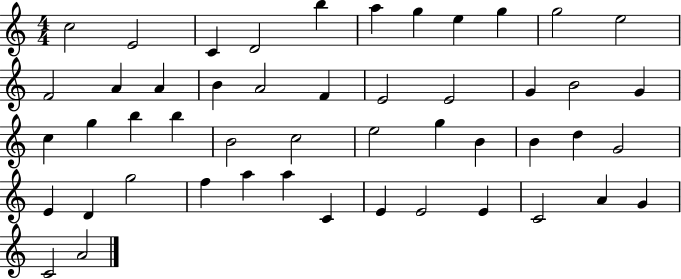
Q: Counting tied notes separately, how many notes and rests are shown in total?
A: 49